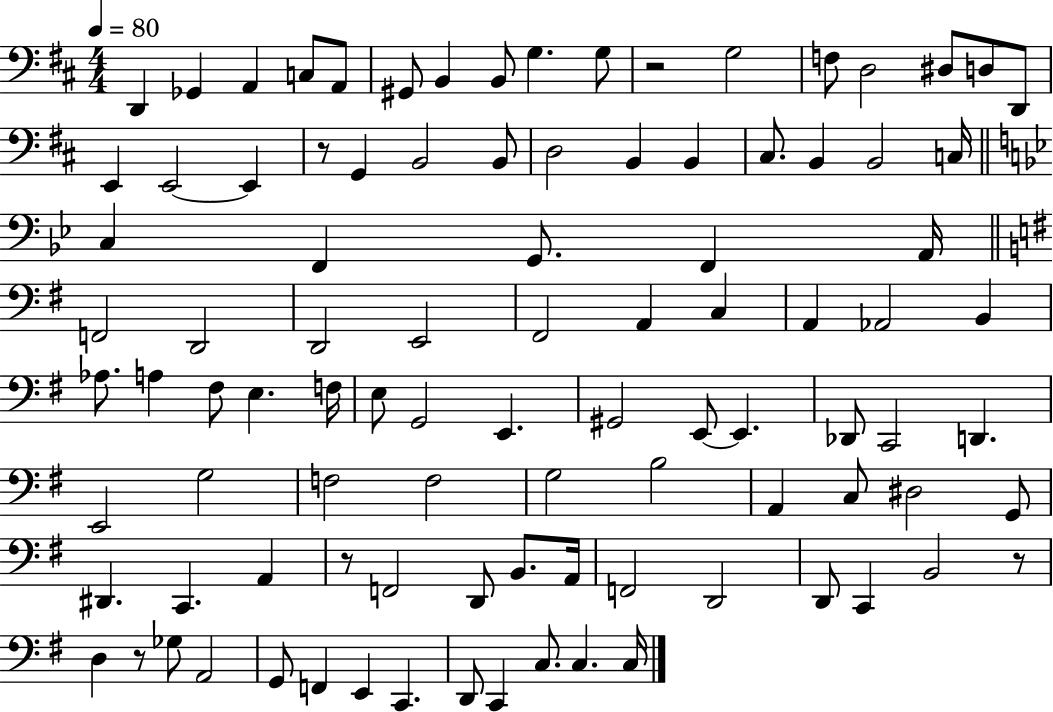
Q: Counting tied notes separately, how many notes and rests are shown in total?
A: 97